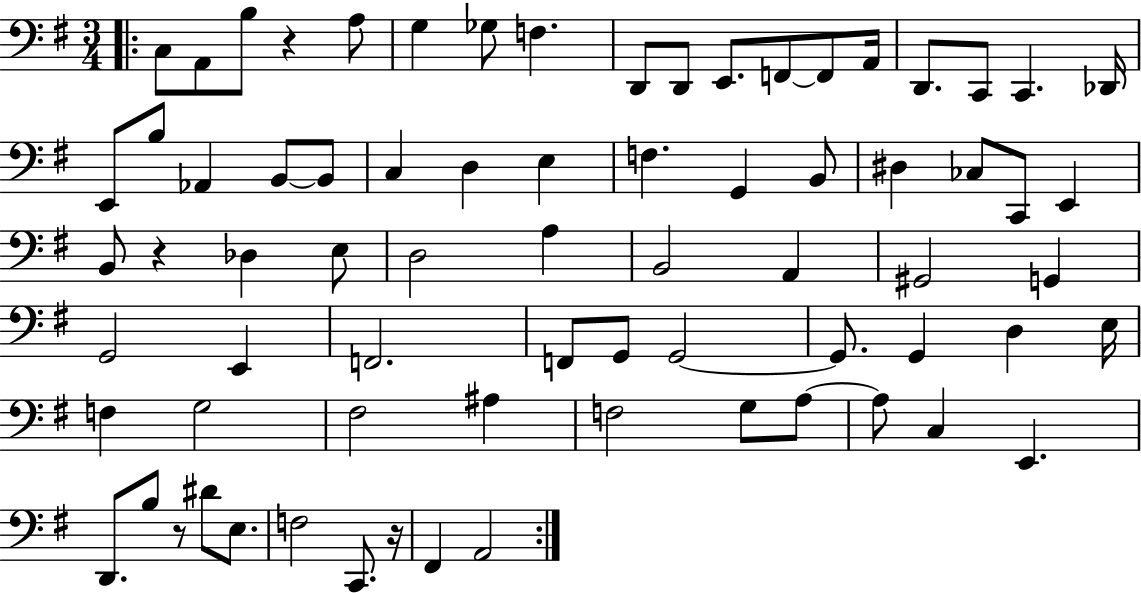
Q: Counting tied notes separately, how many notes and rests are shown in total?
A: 73